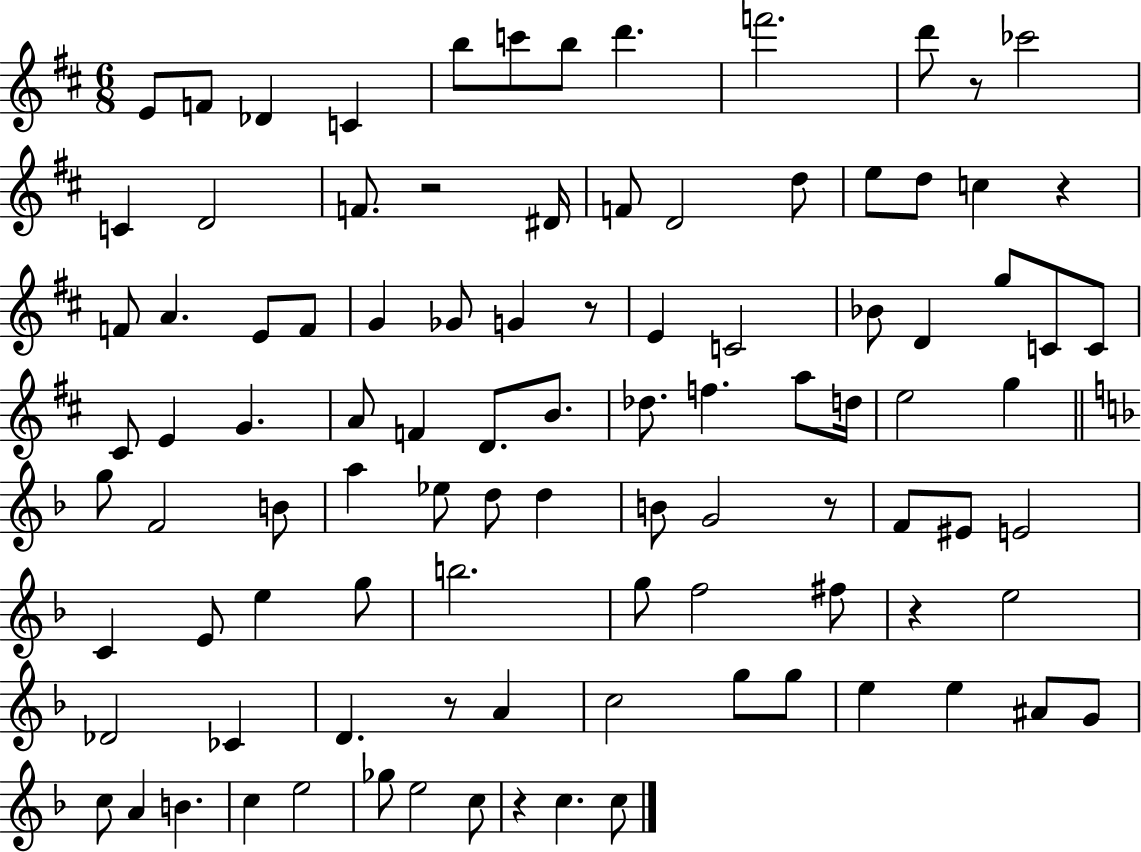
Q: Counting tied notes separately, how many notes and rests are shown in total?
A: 98